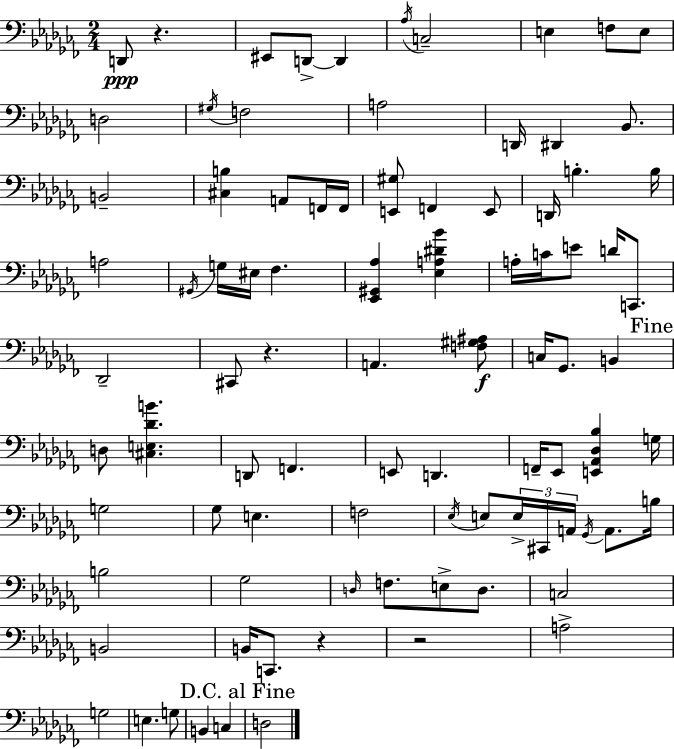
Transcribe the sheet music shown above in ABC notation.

X:1
T:
M:2/4
L:1/8
K:Abm clef=bass
!ppp!=D,, z3 | ^E,, !accent!=D,,- =D,,2 | {/A,/2} !tenuto!=C,4 | =E,2 =F, =E, |
=D,4 | {/^G,/2} =F,4 | =A,4 | =D,,/2 ^D,,2 B,,3/2 |
!tenuto!=B,,4 | [^C,=B,]2 =A,, =F,,/2 =F,,/2 | [=E,,^G,] =F,,2 =E,, | =D,,/2 .=B,3 =B,/2 |
=A,4 | {/^G,,/2} =G,/2 ^E,/2 F,3 | [E,,^G,,A,]2 [E,=A,^DB]2 | .=A,/2 =C/2 =E =D/2 =C,,3/2 |
!tenuto!D,,4 | ^C,, z3 | =A,,3 !f![=F,^G,^A,] | =C,/2 G,,3/2 =B,,2 "^Fine"|
=D, [^C,=E,_D=B]3 | =D,, =F,,3 | =E,, =D,,3 | !tenuto!=F,,/2 E,, [=E,,A,,D,B,]2 =G,/2 |
=G,4 | G, =E,3 | =F,4 | {/E,/2} =E, (3!accent!=E,/2 ^C,,/2 =A,,/2 {/G,,/2} =A,,3/2 =B,/2 |
=B,4 | G,4 | {=D,/2} =F,3/2 !accent!=E, =D,3/2 | =C,4 |
=B,,4 | =B,,/2 =C,,3/2 z2 | z4 | !accent!=A,4 |
=G,4 | =E,3 =G, | =B,,2 =C,2 | =D,4 "^D.C. al Fine"|]